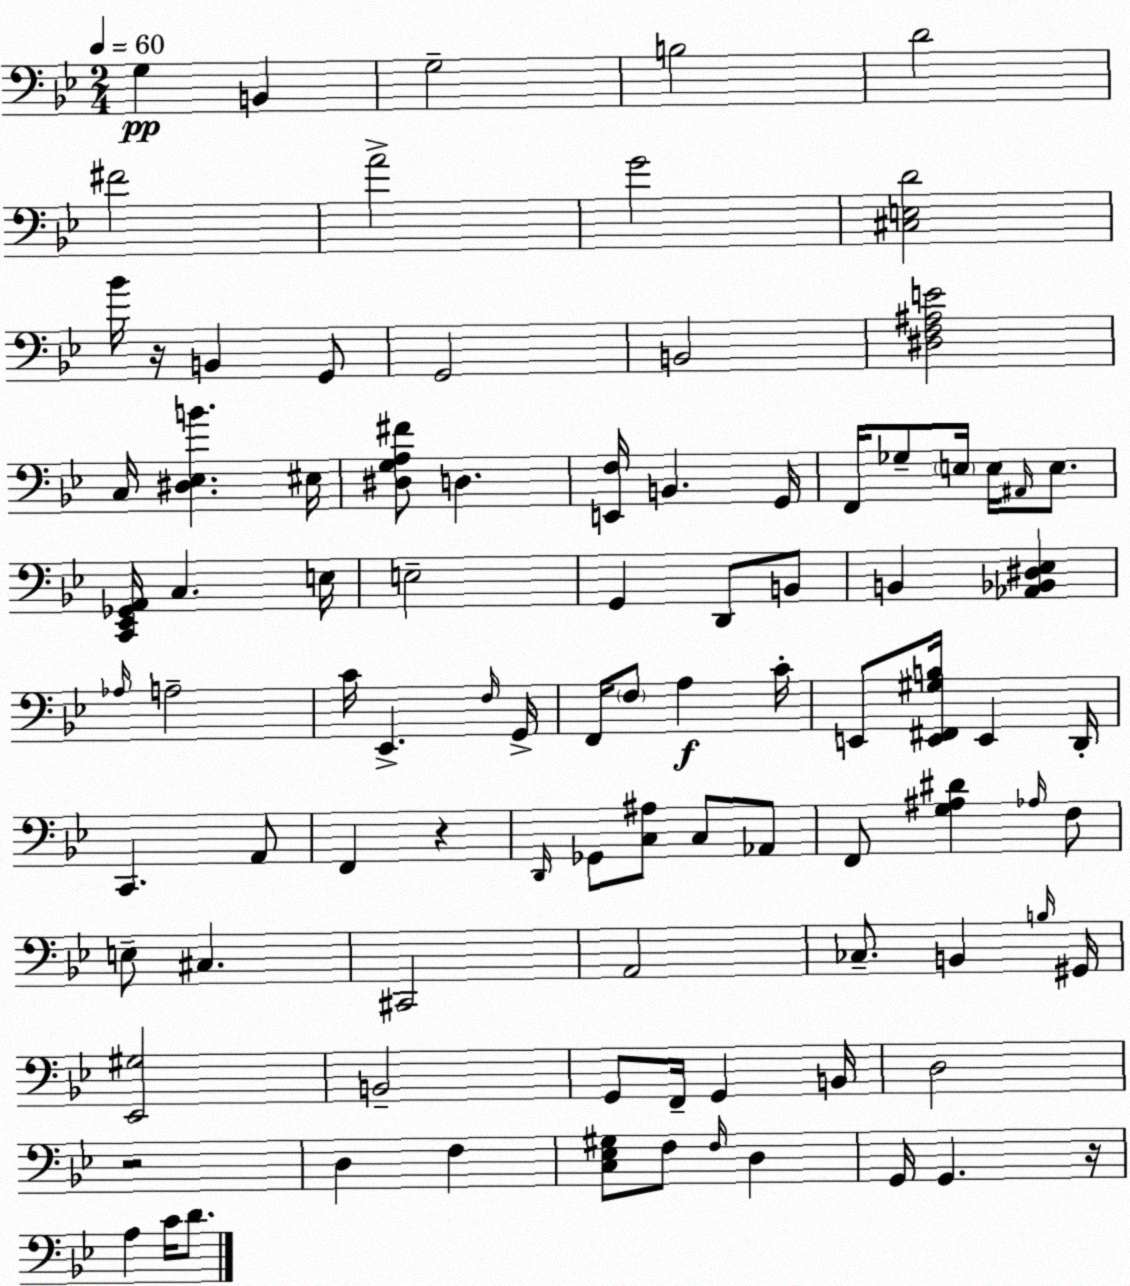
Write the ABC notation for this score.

X:1
T:
M:2/4
L:1/8
Q:1/4=60
K:Gm clef=bass
!pp!G,2 =B,,2 | !tenuto!G,4 | =B,4 | D4 |
^F4 | !accent!A4 | G4 | [^C,=E,D]4 |
B/2 z/2 =B,,2 G,, | G,,4 | =B,,4 | [^D,F,^A,=E]4 |
C,/2 [^D,E,=B]3 ^E,/2 | [^D,G,A,^F] =D,3 | [=E,,F,]/2 =B,,3 G,,/2 | F,,/2 !tenuto!_G, =E,/2 =E,/2 {^A,,/2} =E,3/2 |
[C,,E,,_G,,A,,]/2 C,3 =E,/2 | !tenuto!=E,4 | G,,2 D,, =B,, | =B,,2 [_A,,_B,,^D,E,]2 |
{_A,/2} !tenuto!=A,4 | C/2 !accent!E,,3 {F,/2} !accent!G,,/2 | F,,/2 F, !f!A,2 .C/2 | =E,, [=E,,^F,,^G,=B,]/2 =E,,2 .D,,/2 |
C,,3 A,, | F,,2 z2 | {D,,/2} _G,, [C,^A,] C, _A,, | F,, [G,^A,^D]2 {_A,/2} F, |
!tenuto!=E, ^C,3 | ^C,,4 | A,,4 | !tenuto!_C,3/2 =B,,2 {=B,/2} ^G,,/2 |
[E,,^G,]4 | !tenuto!=B,,4 | G,, !tenuto!F,,/2 G,,2 =B,,/2 | D,4 |
z4 | D,2 F,2 | [C,E,^G,] F, {F,/2} D,2 | G,,/2 G,,3 z/2 |
A,2 C/2 D3/2 |]